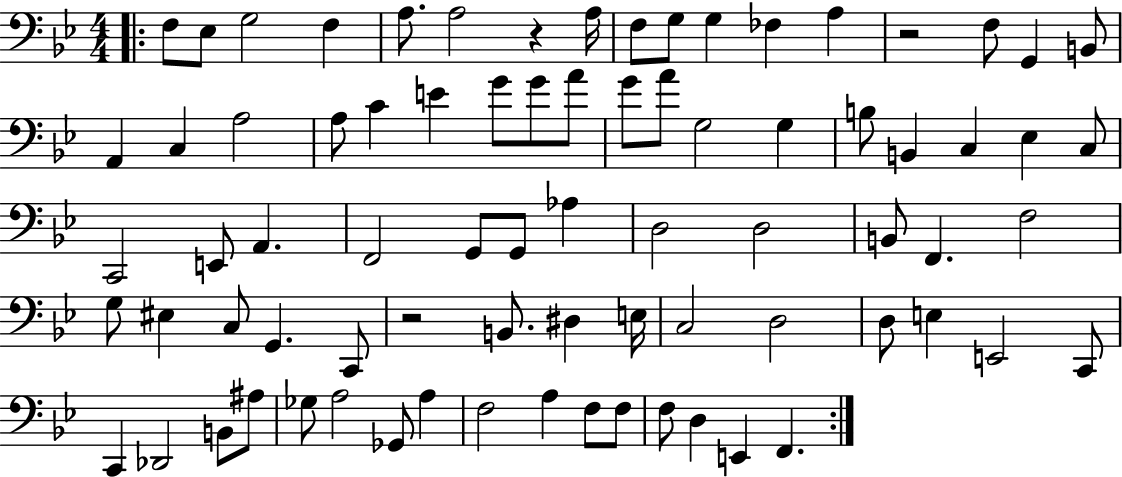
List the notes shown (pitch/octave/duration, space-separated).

F3/e Eb3/e G3/h F3/q A3/e. A3/h R/q A3/s F3/e G3/e G3/q Fb3/q A3/q R/h F3/e G2/q B2/e A2/q C3/q A3/h A3/e C4/q E4/q G4/e G4/e A4/e G4/e A4/e G3/h G3/q B3/e B2/q C3/q Eb3/q C3/e C2/h E2/e A2/q. F2/h G2/e G2/e Ab3/q D3/h D3/h B2/e F2/q. F3/h G3/e E#3/q C3/e G2/q. C2/e R/h B2/e. D#3/q E3/s C3/h D3/h D3/e E3/q E2/h C2/e C2/q Db2/h B2/e A#3/e Gb3/e A3/h Gb2/e A3/q F3/h A3/q F3/e F3/e F3/e D3/q E2/q F2/q.